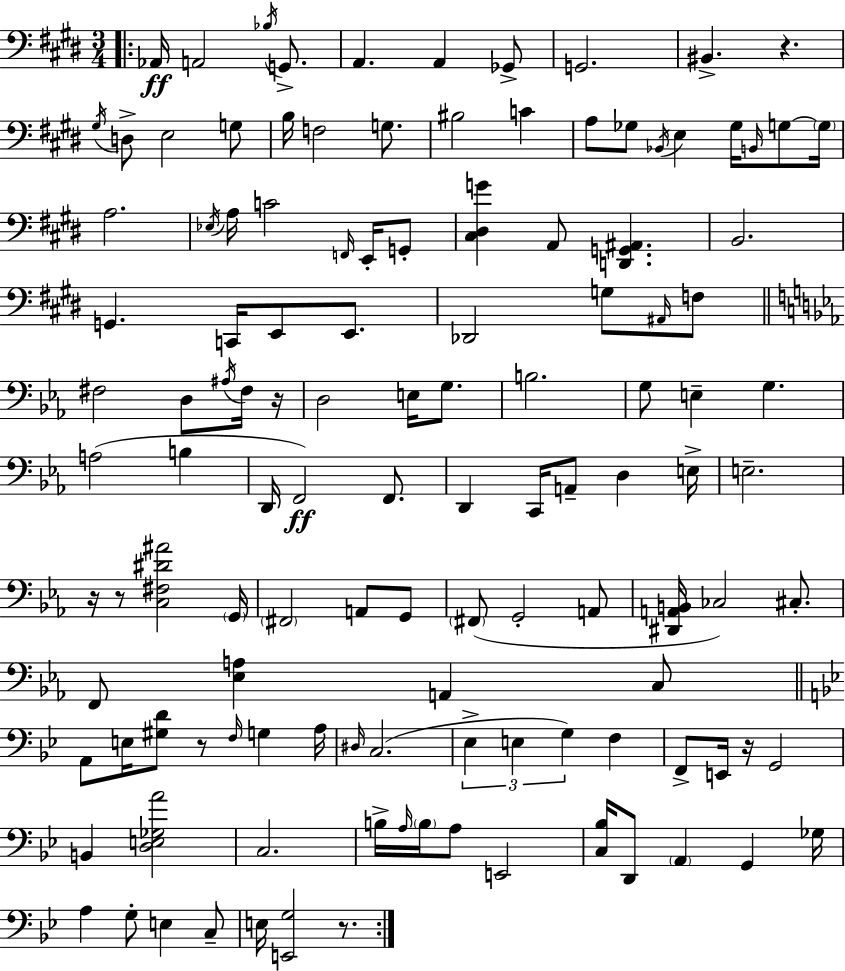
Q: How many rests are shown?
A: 7